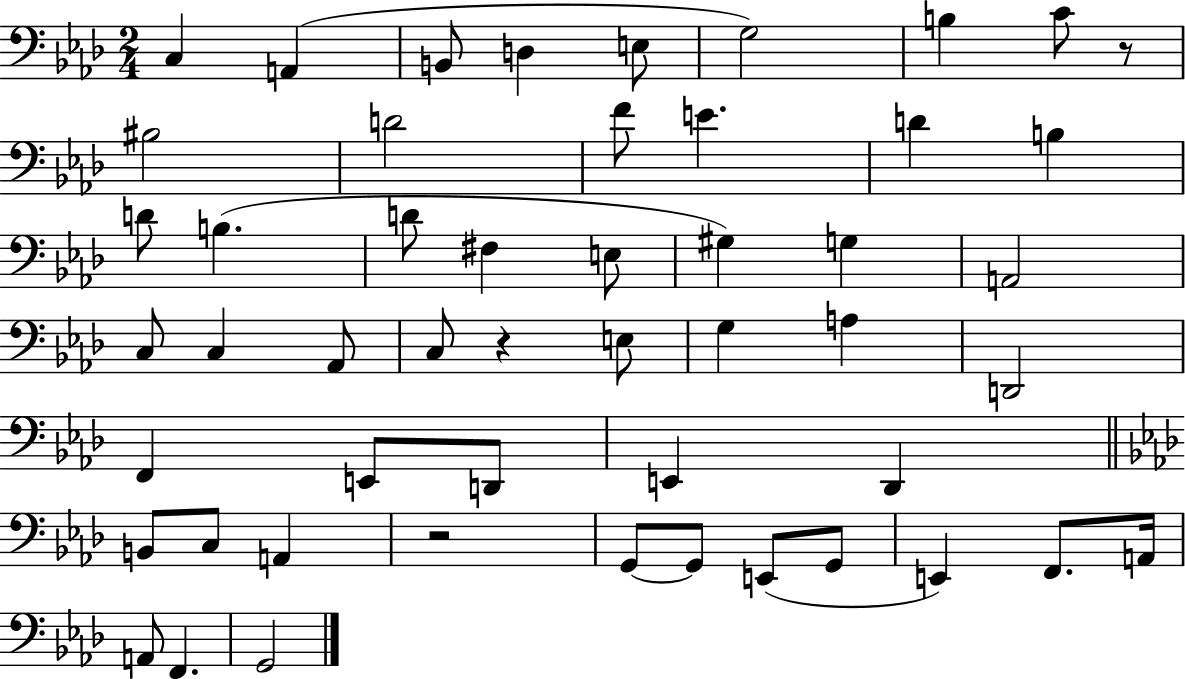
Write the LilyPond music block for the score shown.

{
  \clef bass
  \numericTimeSignature
  \time 2/4
  \key aes \major
  c4 a,4( | b,8 d4 e8 | g2) | b4 c'8 r8 | \break bis2 | d'2 | f'8 e'4. | d'4 b4 | \break d'8 b4.( | d'8 fis4 e8 | gis4) g4 | a,2 | \break c8 c4 aes,8 | c8 r4 e8 | g4 a4 | d,2 | \break f,4 e,8 d,8 | e,4 des,4 | \bar "||" \break \key f \minor b,8 c8 a,4 | r2 | g,8~ g,8 e,8( g,8 | e,4) f,8. a,16 | \break a,8 f,4. | g,2 | \bar "|."
}